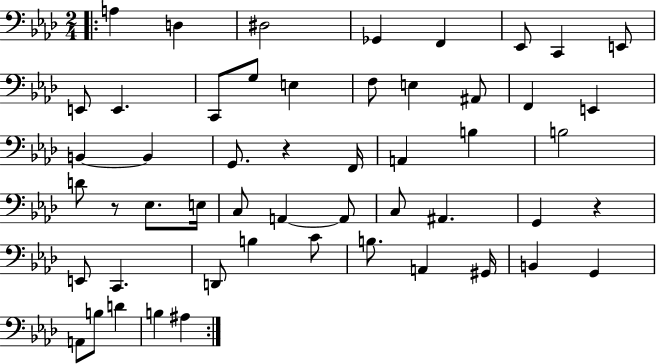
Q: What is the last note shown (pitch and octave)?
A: A#3